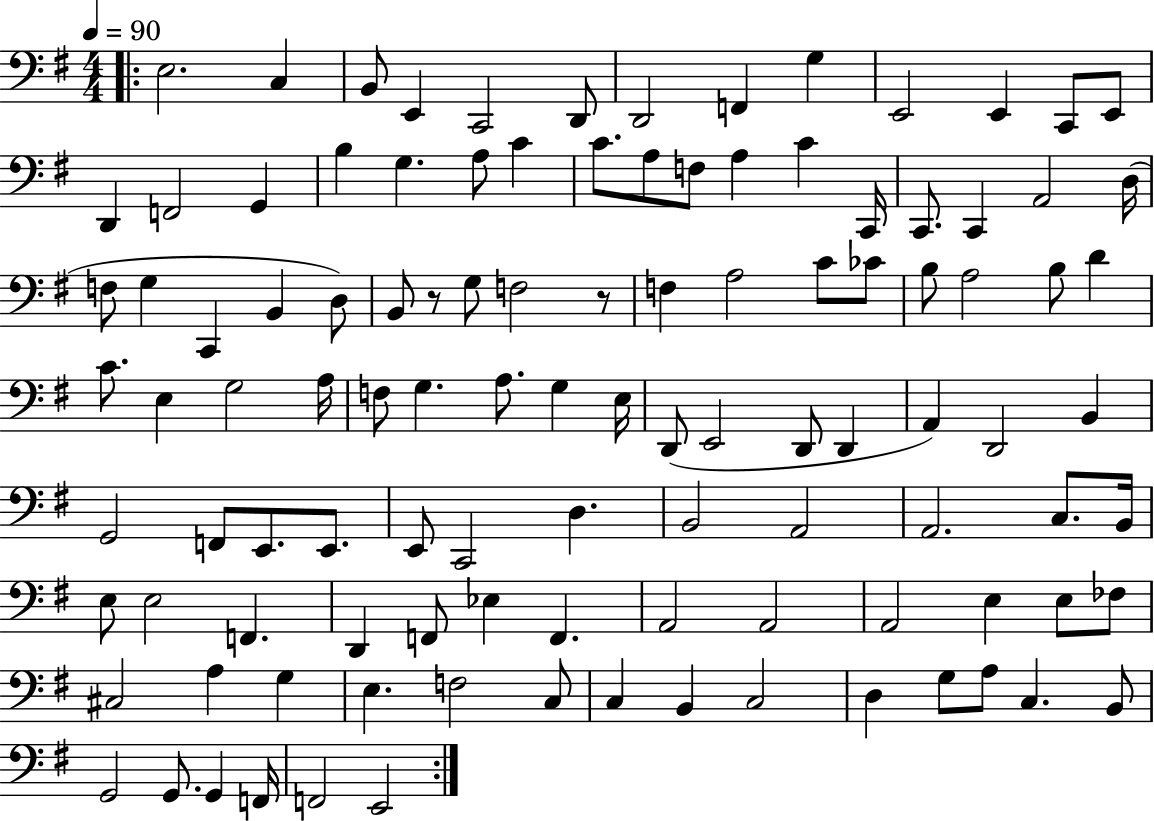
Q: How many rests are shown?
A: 2